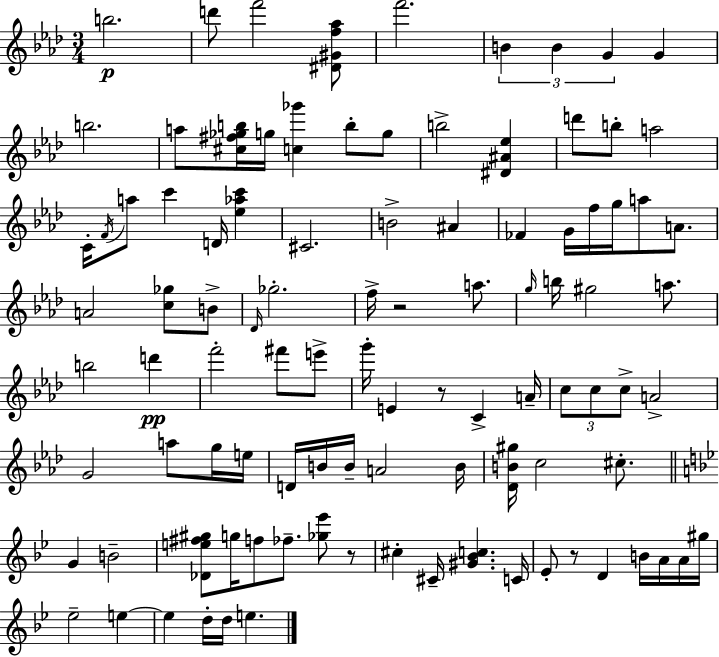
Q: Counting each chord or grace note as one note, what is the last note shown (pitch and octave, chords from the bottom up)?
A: E5